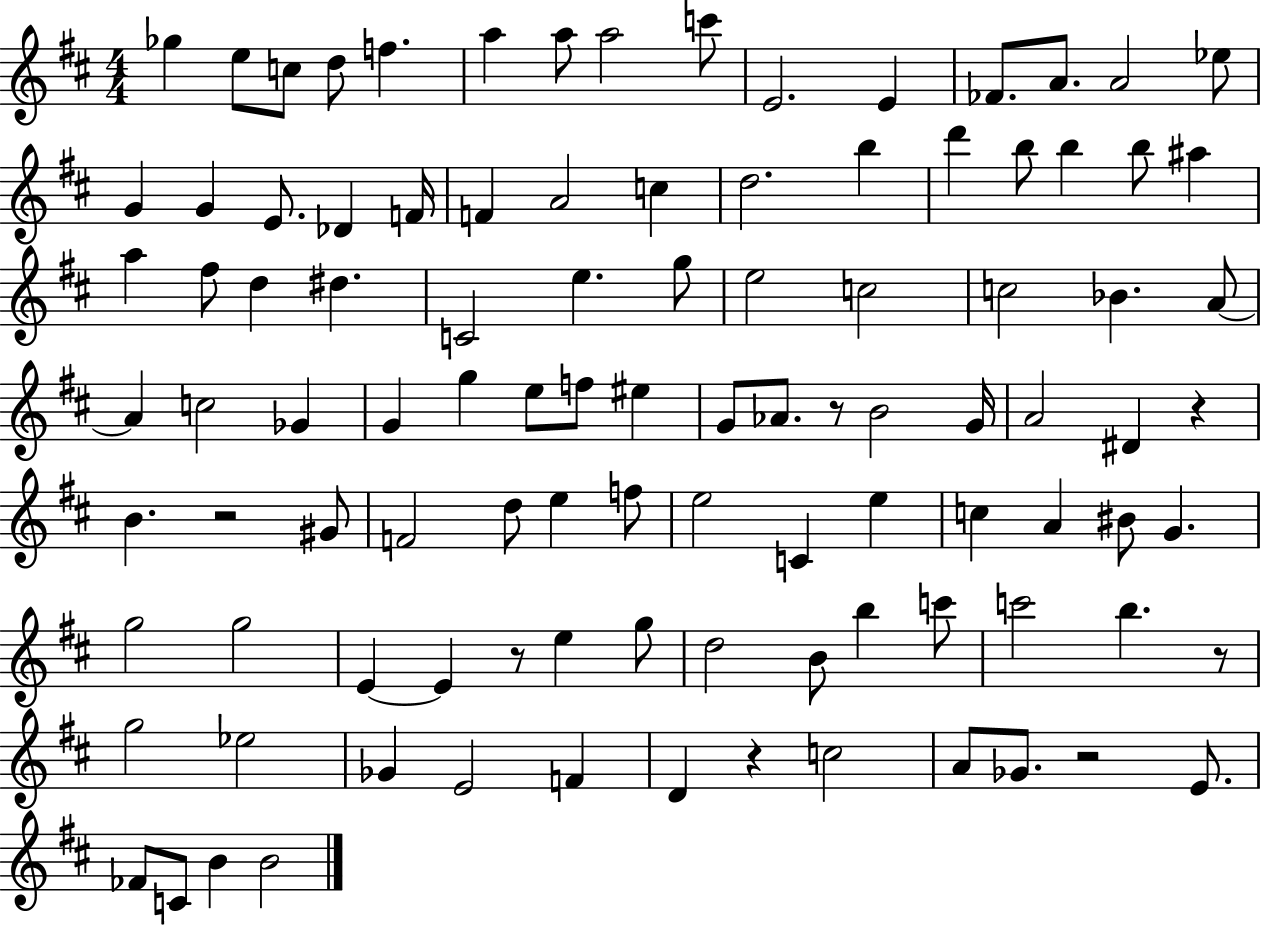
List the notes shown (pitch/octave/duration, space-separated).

Gb5/q E5/e C5/e D5/e F5/q. A5/q A5/e A5/h C6/e E4/h. E4/q Fb4/e. A4/e. A4/h Eb5/e G4/q G4/q E4/e. Db4/q F4/s F4/q A4/h C5/q D5/h. B5/q D6/q B5/e B5/q B5/e A#5/q A5/q F#5/e D5/q D#5/q. C4/h E5/q. G5/e E5/h C5/h C5/h Bb4/q. A4/e A4/q C5/h Gb4/q G4/q G5/q E5/e F5/e E#5/q G4/e Ab4/e. R/e B4/h G4/s A4/h D#4/q R/q B4/q. R/h G#4/e F4/h D5/e E5/q F5/e E5/h C4/q E5/q C5/q A4/q B#4/e G4/q. G5/h G5/h E4/q E4/q R/e E5/q G5/e D5/h B4/e B5/q C6/e C6/h B5/q. R/e G5/h Eb5/h Gb4/q E4/h F4/q D4/q R/q C5/h A4/e Gb4/e. R/h E4/e. Fb4/e C4/e B4/q B4/h